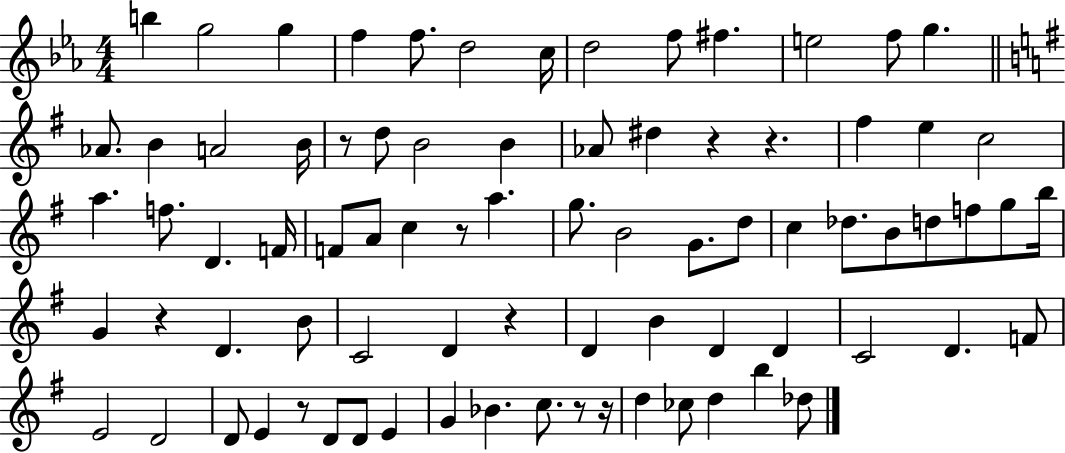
{
  \clef treble
  \numericTimeSignature
  \time 4/4
  \key ees \major
  b''4 g''2 g''4 | f''4 f''8. d''2 c''16 | d''2 f''8 fis''4. | e''2 f''8 g''4. | \break \bar "||" \break \key g \major aes'8. b'4 a'2 b'16 | r8 d''8 b'2 b'4 | aes'8 dis''4 r4 r4. | fis''4 e''4 c''2 | \break a''4. f''8. d'4. f'16 | f'8 a'8 c''4 r8 a''4. | g''8. b'2 g'8. d''8 | c''4 des''8. b'8 d''8 f''8 g''8 b''16 | \break g'4 r4 d'4. b'8 | c'2 d'4 r4 | d'4 b'4 d'4 d'4 | c'2 d'4. f'8 | \break e'2 d'2 | d'8 e'4 r8 d'8 d'8 e'4 | g'4 bes'4. c''8. r8 r16 | d''4 ces''8 d''4 b''4 des''8 | \break \bar "|."
}